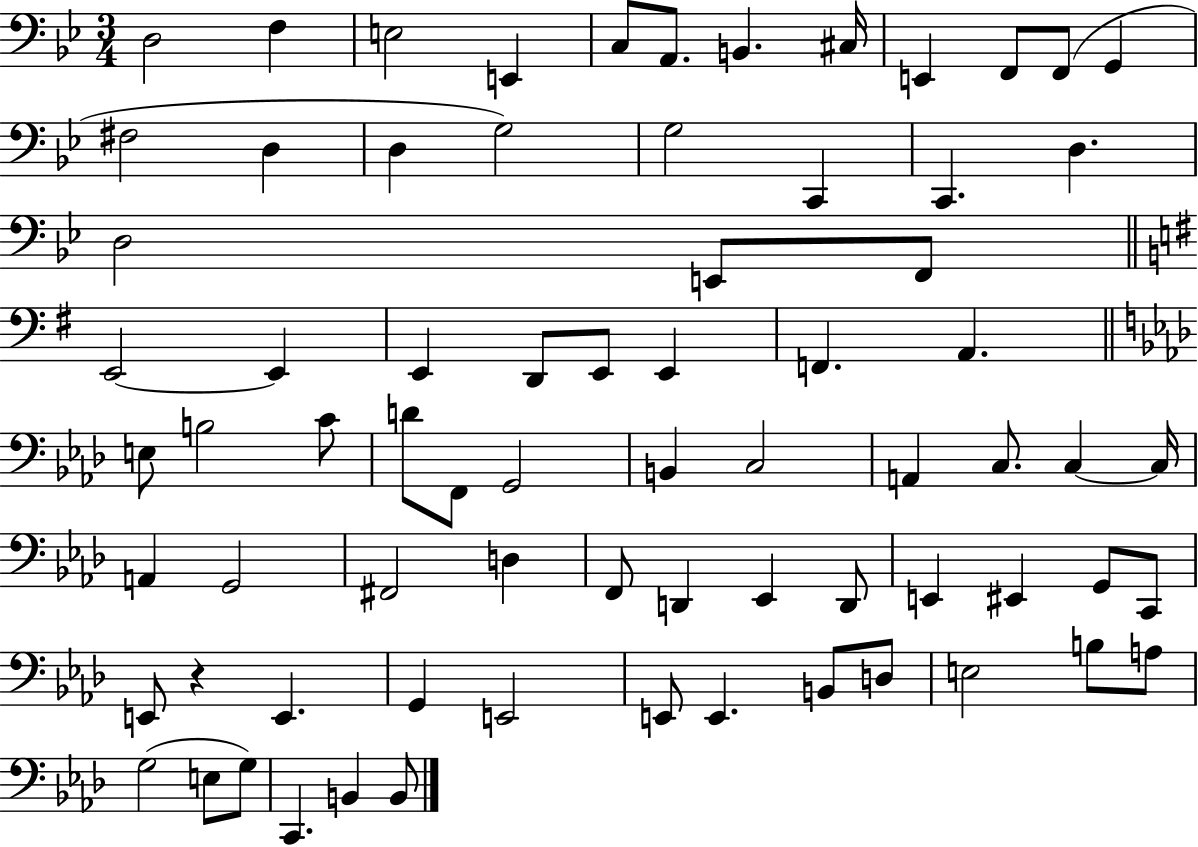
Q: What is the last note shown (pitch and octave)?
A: B2